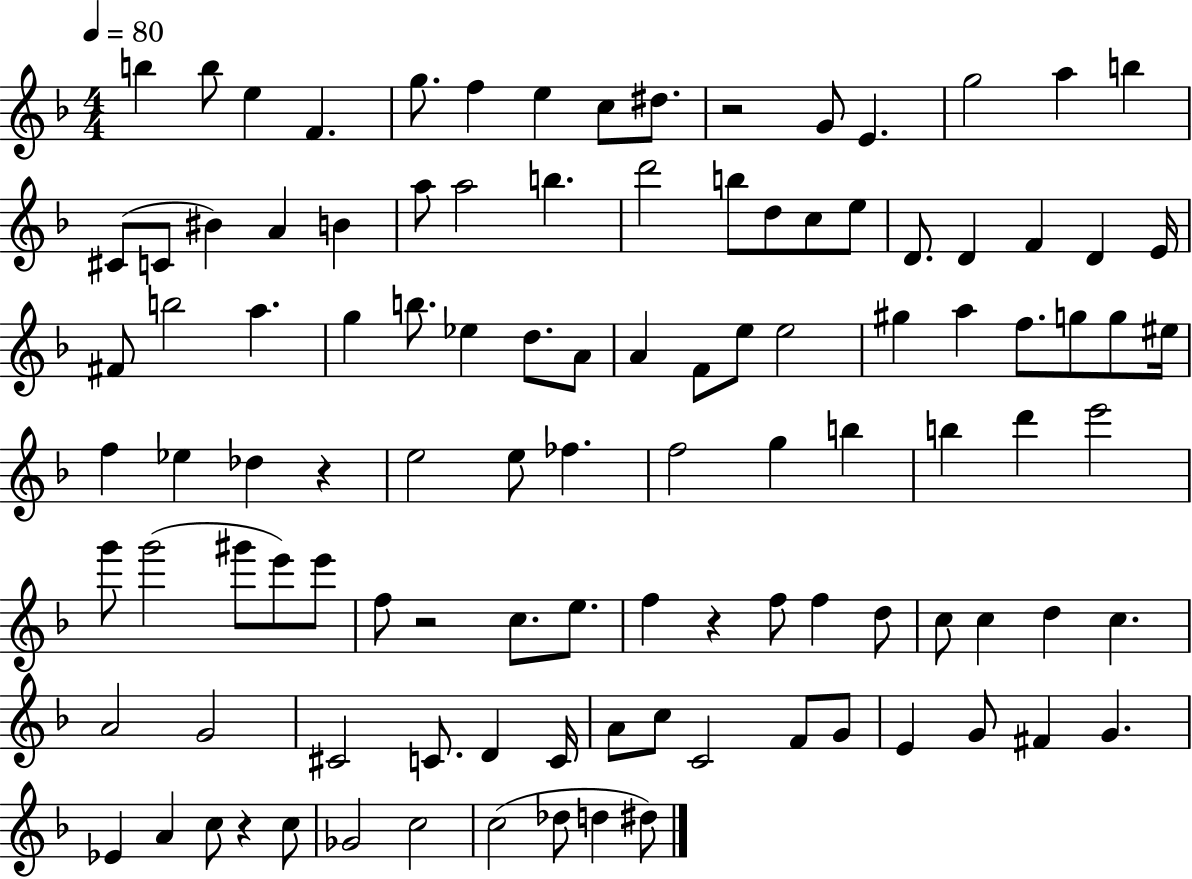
{
  \clef treble
  \numericTimeSignature
  \time 4/4
  \key f \major
  \tempo 4 = 80
  b''4 b''8 e''4 f'4. | g''8. f''4 e''4 c''8 dis''8. | r2 g'8 e'4. | g''2 a''4 b''4 | \break cis'8( c'8 bis'4) a'4 b'4 | a''8 a''2 b''4. | d'''2 b''8 d''8 c''8 e''8 | d'8. d'4 f'4 d'4 e'16 | \break fis'8 b''2 a''4. | g''4 b''8. ees''4 d''8. a'8 | a'4 f'8 e''8 e''2 | gis''4 a''4 f''8. g''8 g''8 eis''16 | \break f''4 ees''4 des''4 r4 | e''2 e''8 fes''4. | f''2 g''4 b''4 | b''4 d'''4 e'''2 | \break g'''8 g'''2( gis'''8 e'''8) e'''8 | f''8 r2 c''8. e''8. | f''4 r4 f''8 f''4 d''8 | c''8 c''4 d''4 c''4. | \break a'2 g'2 | cis'2 c'8. d'4 c'16 | a'8 c''8 c'2 f'8 g'8 | e'4 g'8 fis'4 g'4. | \break ees'4 a'4 c''8 r4 c''8 | ges'2 c''2 | c''2( des''8 d''4 dis''8) | \bar "|."
}